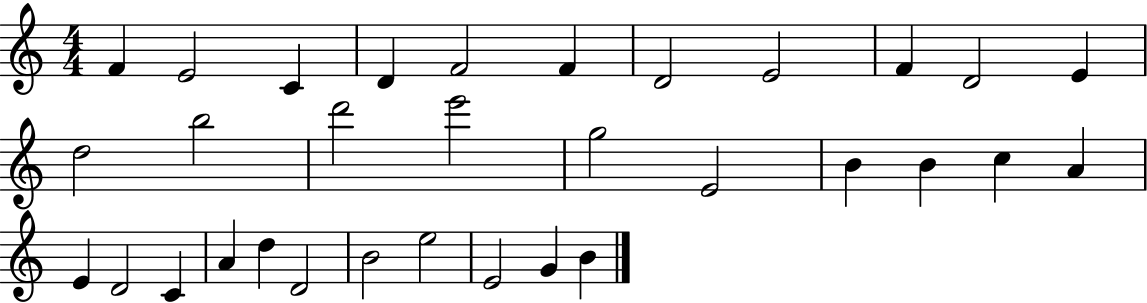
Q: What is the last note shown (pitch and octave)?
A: B4